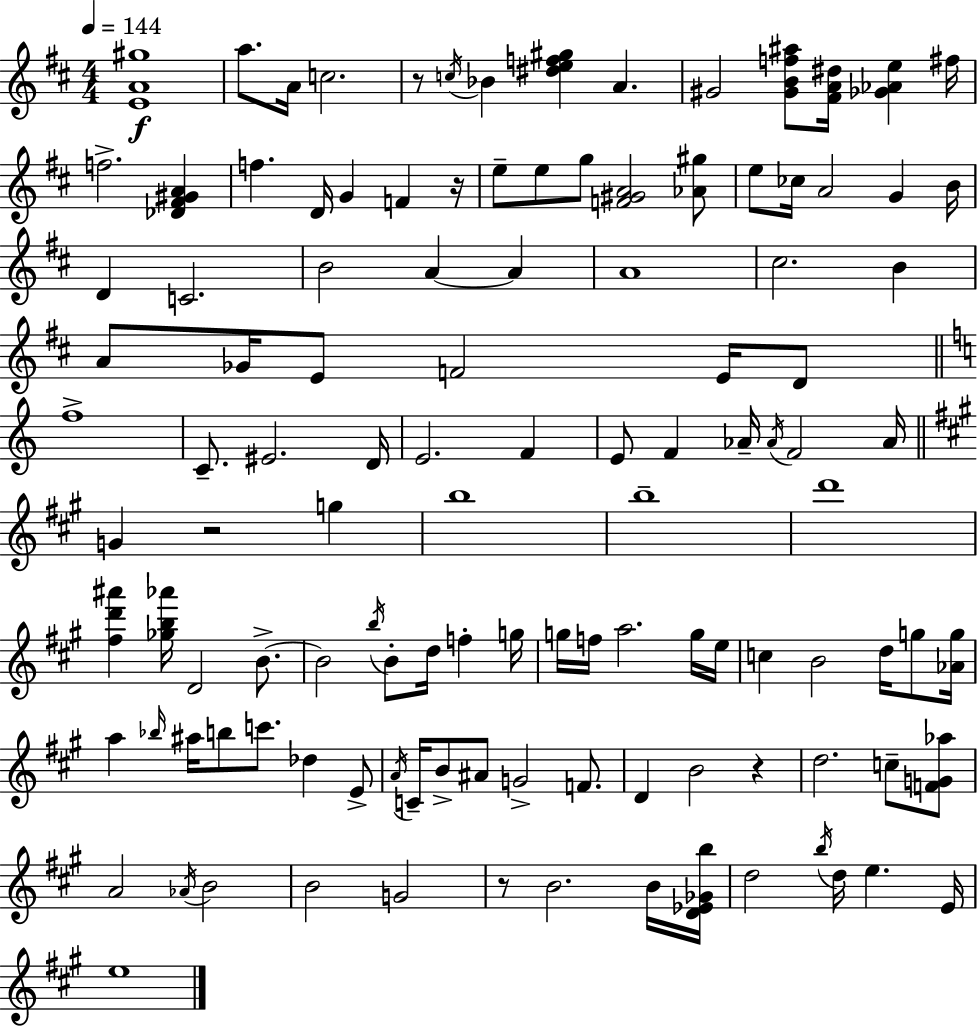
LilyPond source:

{
  \clef treble
  \numericTimeSignature
  \time 4/4
  \key d \major
  \tempo 4 = 144
  <e' a' gis''>1\f | a''8. a'16 c''2. | r8 \acciaccatura { c''16 } bes'4 <dis'' e'' f'' gis''>4 a'4. | gis'2 <gis' b' f'' ais''>8 <fis' a' dis''>16 <ges' aes' e''>4 fis''16 | \break f''2.-> <des' fis' gis' a'>4 | f''4. d'16 g'4 f'4 r16 | e''8-- e''8 g''8 <f' gis' a'>2 <aes' gis''>8 | e''8 ces''16 a'2 g'4 b'16 | \break d'4 c'2. | b'2 a'4~ a'4 | a'1 | cis''2. b'4 | \break a'8 ges'16 e'8 f'2 e'16 d'8 | \bar "||" \break \key c \major f''1-> | c'8.-- eis'2. d'16 | e'2. f'4 | e'8 f'4 aes'16-- \acciaccatura { aes'16 } f'2 aes'16 | \break \bar "||" \break \key a \major g'4 r2 g''4 | b''1 | b''1-- | d'''1 | \break <fis'' d''' ais'''>4 <ges'' b'' aes'''>16 d'2 b'8.->~ | b'2 \acciaccatura { b''16 } b'8-. d''16 f''4-. g''16 | g''16 f''16 a''2. g''16 e''16 | c''4 b'2 d''16 g''8 <aes' g''>16 | \break a''4 \grace { bes''16 } ais''16 b''8 c'''8. des''4 e'8-> | \acciaccatura { a'16 } c'16-- b'8-> ais'8 g'2-> f'8. | d'4 b'2 r4 | d''2. c''8-- <f' g' aes''>8 | \break a'2 \acciaccatura { aes'16 } b'2 | b'2 g'2 | r8 b'2. b'16 <d' ees' ges' b''>16 | d''2 \acciaccatura { b''16 } d''16 e''4. e'16 | \break e''1 | \bar "|."
}